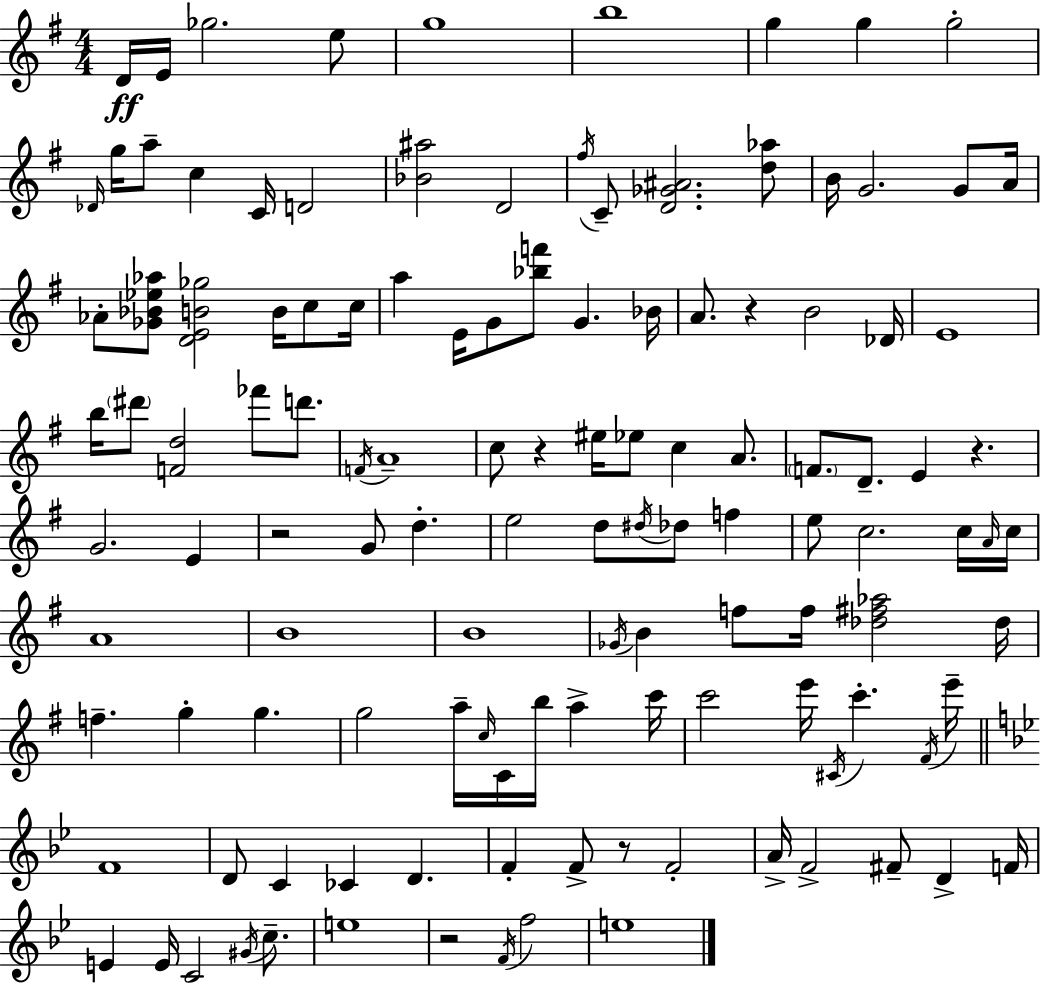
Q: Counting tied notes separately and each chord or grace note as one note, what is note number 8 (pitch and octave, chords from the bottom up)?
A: G5